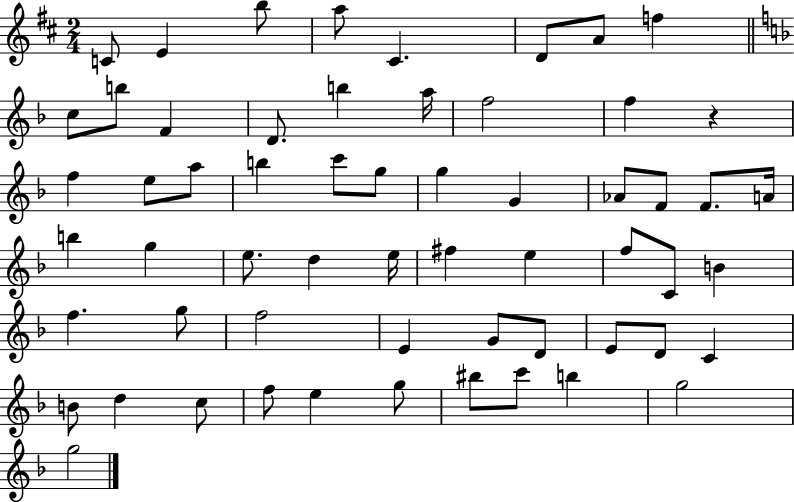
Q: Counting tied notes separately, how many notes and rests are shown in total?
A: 59